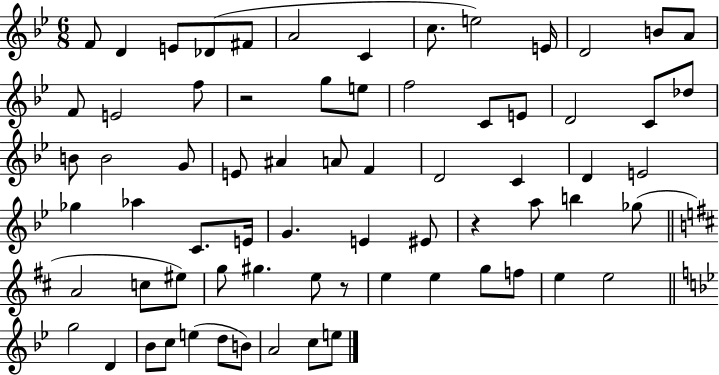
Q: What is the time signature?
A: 6/8